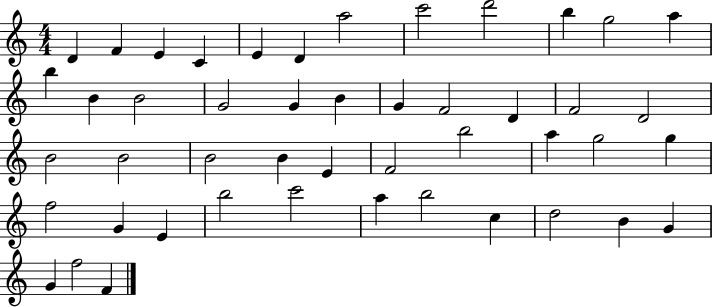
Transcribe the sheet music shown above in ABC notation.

X:1
T:
M:4/4
L:1/8
K:C
D2 F2 E2 C2 | E2 D2 a4 | c'4 d'4 | b2 g4 a2 |
b2 B2 B4 | G4 G2 B2 | G2 F4 D2 | F4 D4 |
B4 B4 | B4 B2 E2 | F4 b4 | a2 g4 g2 |
f4 G2 E2 | b4 c'4 | a2 b4 c2 | d4 B2 G2 |
G2 f4 F2 |]